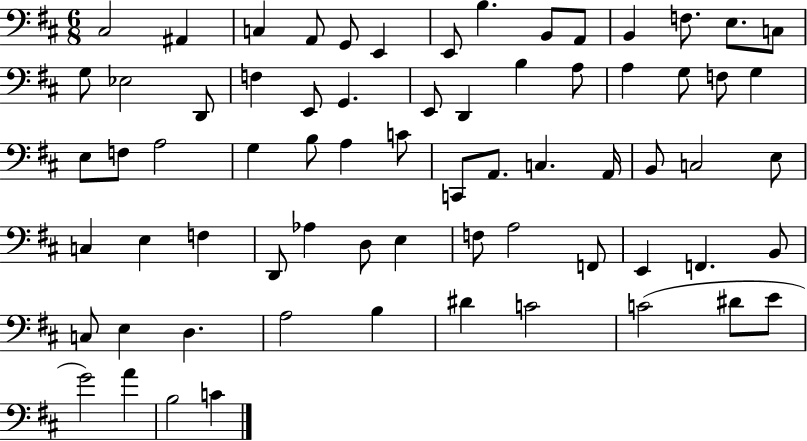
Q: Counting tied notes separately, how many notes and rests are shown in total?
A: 69